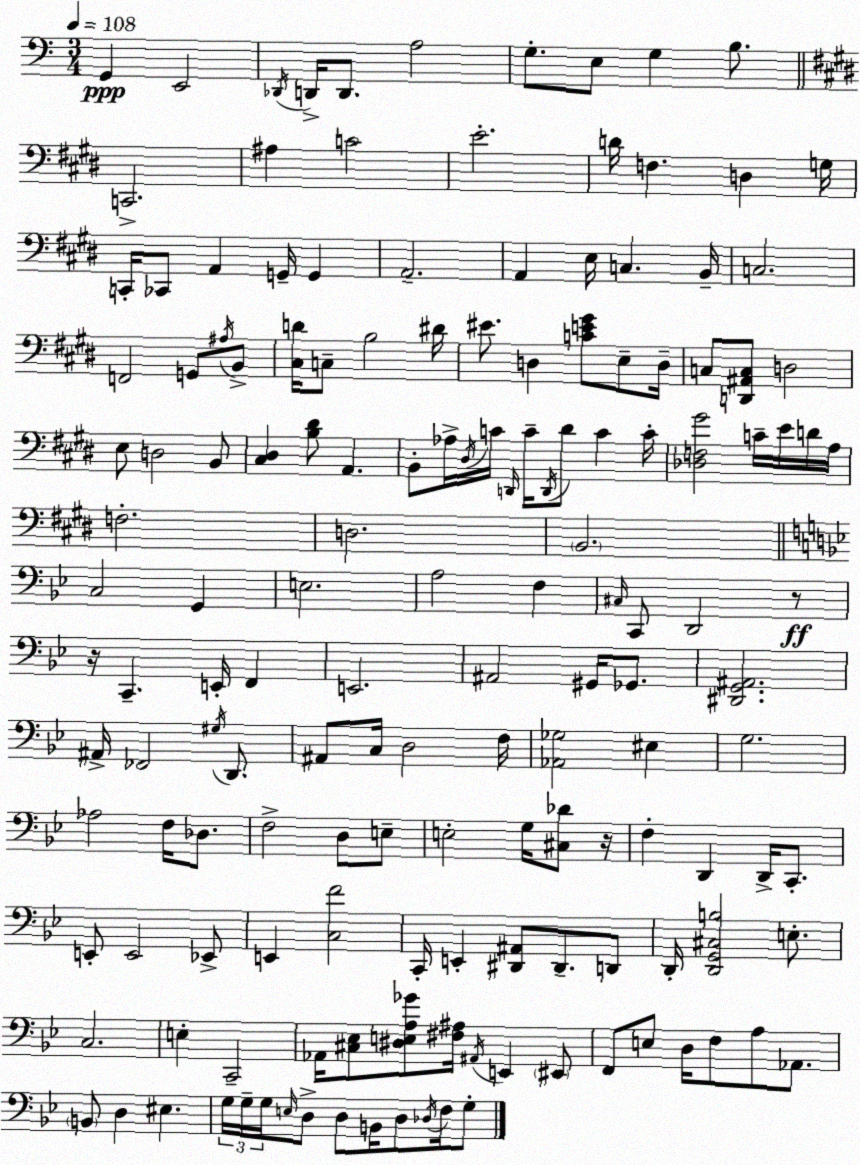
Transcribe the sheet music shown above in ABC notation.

X:1
T:
M:3/4
L:1/8
Q:1/4=108
K:C clef=bass
!ppp!G,,2 E,,4 | {/_D,,/2} !accent!=D,,/2 =D,,3/2 A,4 | .G,3/2 E, G,2 B,3/2 ||
K:E clef=bass
!accent!=C,,6 | ^A,2 =C4 | .E6 | =D/2 =F,3 =D,2 =G,/2 |
.=C,,/2 _C,, A,,2 !tenuto!=G,,/2 =G,,2 | !tenuto!A,,6 | A,,2 E,/2 =C,3 !tenuto!B,,/2 | =C,6 |
=F,,4 =G,, {/^A,/2} !accent!B,, | [C,=D]/2 !tenuto!=C, B,4 ^D/2 | ^E3/2 =D,2 [=C=EG] !tenuto!=E, !tenuto!=D,/2 | =C, [=D,,^A,,=C,] =D,4 |
E, =D,4 B,, | [C,D,]2 [B,D] A,,3 | .B,, !accent!_A,/2 {/D,/2} =C/2 {=D,,/2} !tenuto!=C/2 {/=D,,/2} ^D =C2 .=C/2 | [_D,=F,G]4 !tenuto!=C/2 E/2 =D/2 A,/2 |
.=F,6 | =D,6 | B,,6 ||
K:Gm clef=bass
C,4 G,,2 | =E,6 | A,4 F,2 | {^C,/2} =C,, D,,4 !ff!z |
z/2 !tenuto!C,,3 .=E,,/2 F,,2 | =E,,6 | ^A,,4 ^G,,/2 _G,,3/2 | [^D,,G,,^A,,]6 |
!accent!^A,,/2 _F,,4 {/^G,/2} D,,3/2 | ^A,, C,/2 D,4 F,/2 | [_A,,_G,]4 ^E,2 | G,6 |
_A,4 F,/2 _D,3/2 | !accent!F,4 D, !tenuto!=E, | .=E,4 G,/2 [^C,_D] z/2 | .F,2 D,,2 !accent!D,,/2 .C,,3/2 |
.=E,, =E,,4 !accent!_E,, | =E,,2 [C,F]4 | .C,,/2 .=E,,2 [^D,,^A,,] !tenuto!^D,,3/2 =D,, | .D,,/2 [D,,G,,^C,=B,]4 .=E,3/2 |
C,6 | .=E,2 !tenuto!C,,4 | _A,,/2 [^C,E,] [^D,=E,=A,_G] [^F,^A,]/2 {/^A,,/2} =E,,2 ^E,, | F,, =E, D,/2 F, A, _A,,3/2 |
=B,, D,2 ^E,3 | (3G,/2 !tenuto!G,/2 G,/2 {=E,/2} !accent!D, D, =B,,/2 D, {/_D,/2} F,/2 .G, |]